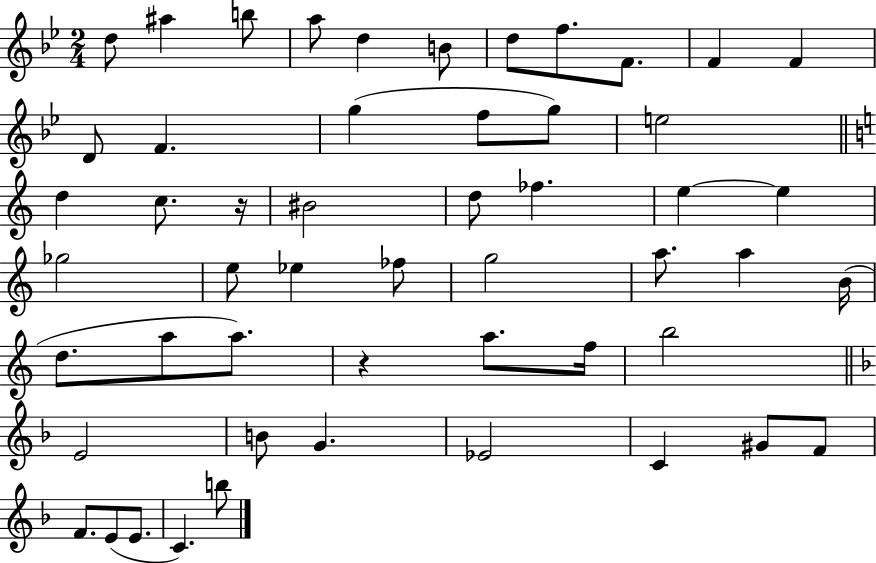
X:1
T:
M:2/4
L:1/8
K:Bb
d ^a2 =b | a d2 =B | d f3/2 F3/2 | F2 F2 |
D F3 | (g2 f g) | =e4 ||
K:C
d2 c3/2 z/2 | ^B4 | d _f3 | e2- e2 |
_g4 | e _e2 _f | g4 | a3/2 a2 (B/2 |
d3/2 a a3/2) | z2 a3/2 f/2 | b4 ||
K:Dm
E4 | =B G3 | _E4 | C2 ^G F |
F3/2 (E E3/2 | C3) =b |]